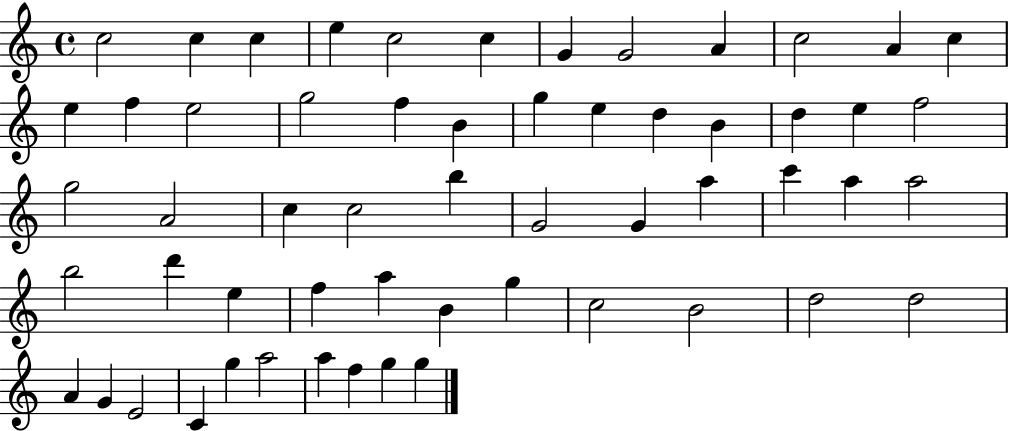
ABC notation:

X:1
T:
M:C
L:1/8
K:C
c4 c2 c2 | e2 c4 c2 | G2 G4 A2 | c4 A2 c2 |
e2 f2 e4 | g4 f2 B2 | g2 e2 d2 B2 | d2 e2 f4 |
g4 A4 | c2 c4 b2 | G4 G2 a2 | c'2 a2 a4 |
b4 d'2 e2 | f2 a2 B2 g2 | c4 B4 | d4 d4 |
A2 G2 E4 | C2 g2 a4 | a2 f2 g2 g2 |]